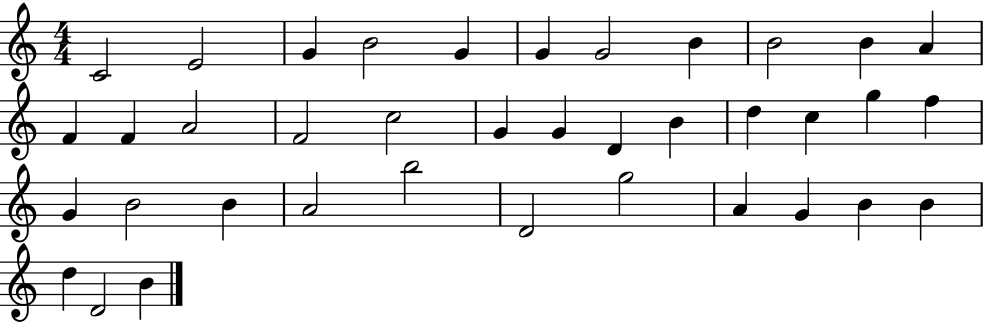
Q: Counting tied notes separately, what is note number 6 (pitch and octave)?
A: G4